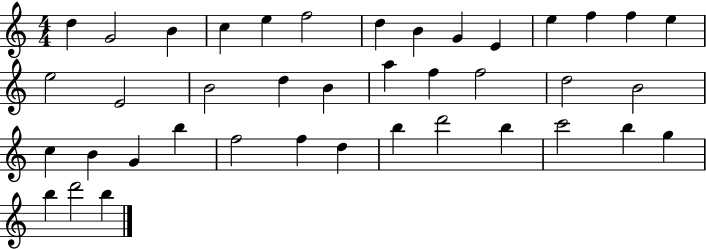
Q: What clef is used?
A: treble